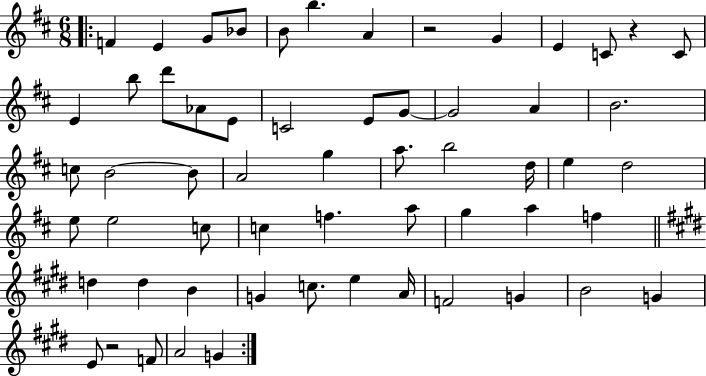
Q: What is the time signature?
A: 6/8